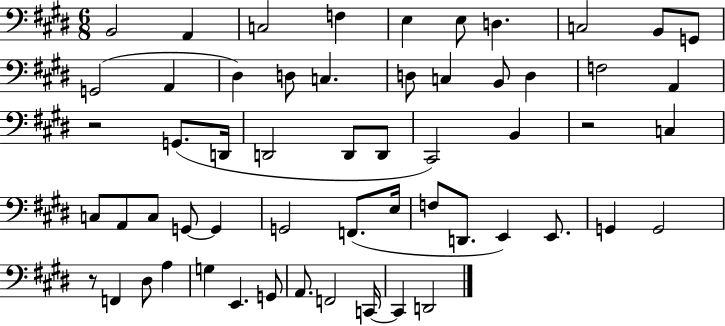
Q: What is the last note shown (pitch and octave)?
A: D2